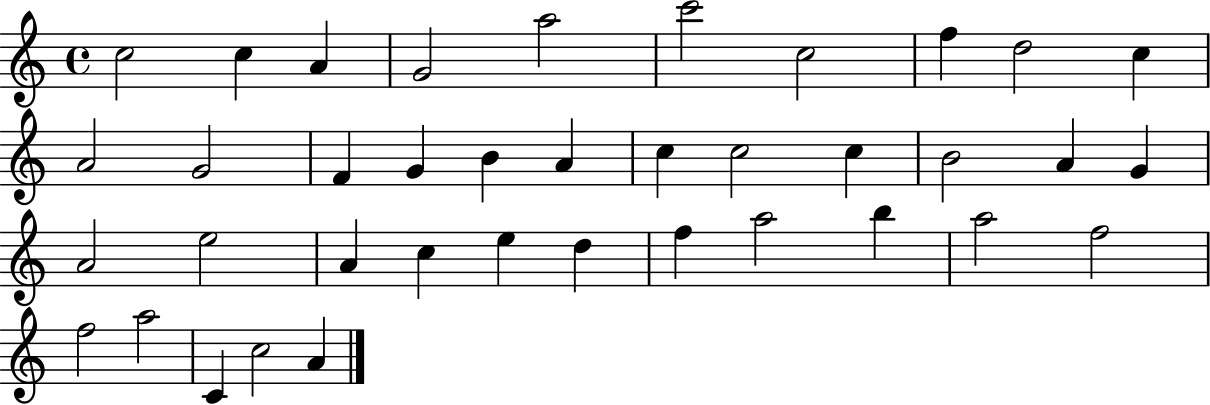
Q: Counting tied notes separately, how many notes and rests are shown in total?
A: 38